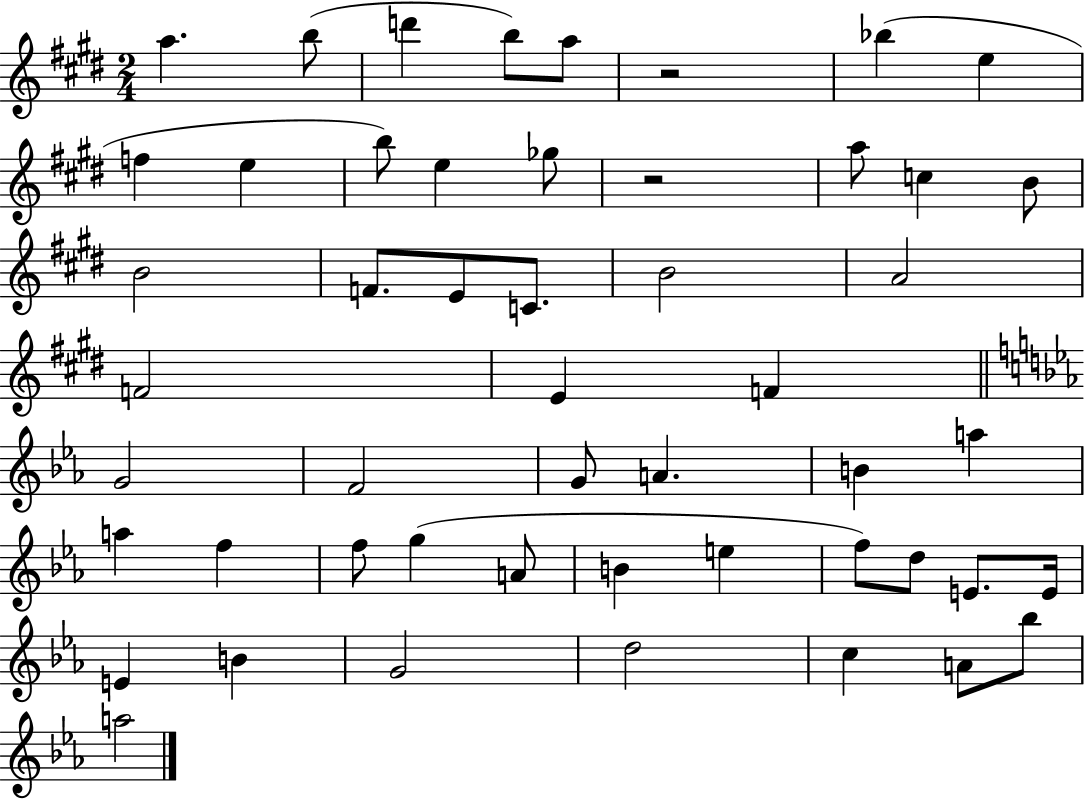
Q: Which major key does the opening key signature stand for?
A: E major